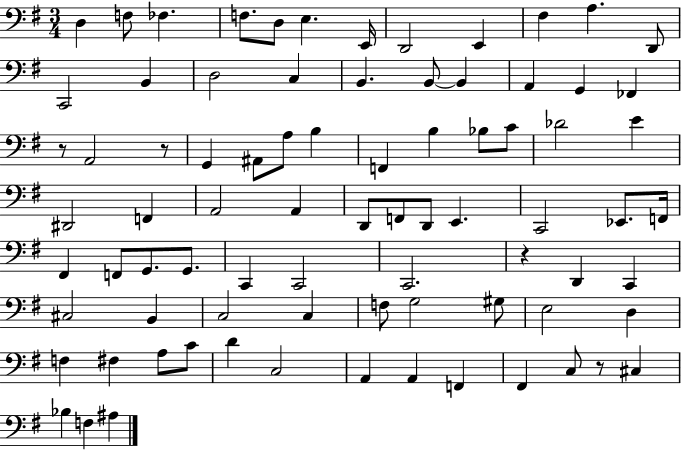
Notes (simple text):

D3/q F3/e Fb3/q. F3/e. D3/e E3/q. E2/s D2/h E2/q F#3/q A3/q. D2/e C2/h B2/q D3/h C3/q B2/q. B2/e B2/q A2/q G2/q Fb2/q R/e A2/h R/e G2/q A#2/e A3/e B3/q F2/q B3/q Bb3/e C4/e Db4/h E4/q D#2/h F2/q A2/h A2/q D2/e F2/e D2/e E2/q. C2/h Eb2/e. F2/s F#2/q F2/e G2/e. G2/e. C2/q C2/h C2/h. R/q D2/q C2/q C#3/h B2/q C3/h C3/q F3/e G3/h G#3/e E3/h D3/q F3/q F#3/q A3/e C4/e D4/q C3/h A2/q A2/q F2/q F#2/q C3/e R/e C#3/q Bb3/q F3/q A#3/q